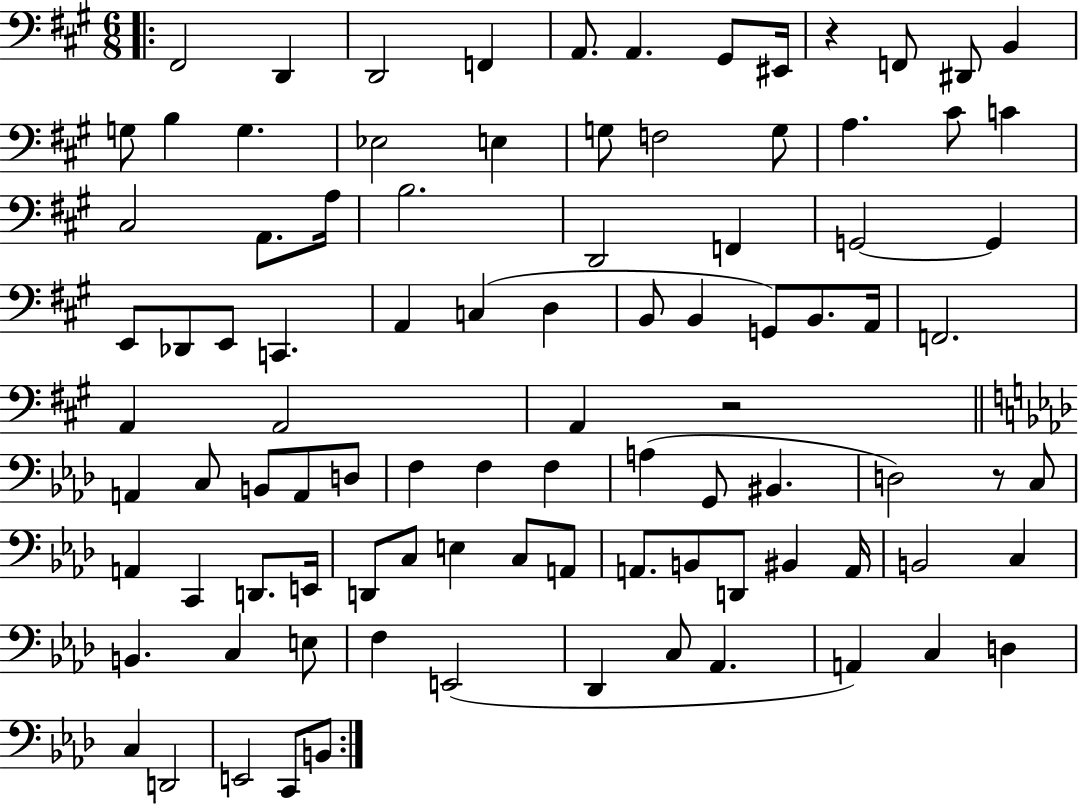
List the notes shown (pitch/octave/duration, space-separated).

F#2/h D2/q D2/h F2/q A2/e. A2/q. G#2/e E#2/s R/q F2/e D#2/e B2/q G3/e B3/q G3/q. Eb3/h E3/q G3/e F3/h G3/e A3/q. C#4/e C4/q C#3/h A2/e. A3/s B3/h. D2/h F2/q G2/h G2/q E2/e Db2/e E2/e C2/q. A2/q C3/q D3/q B2/e B2/q G2/e B2/e. A2/s F2/h. A2/q A2/h A2/q R/h A2/q C3/e B2/e A2/e D3/e F3/q F3/q F3/q A3/q G2/e B#2/q. D3/h R/e C3/e A2/q C2/q D2/e. E2/s D2/e C3/e E3/q C3/e A2/e A2/e. B2/e D2/e B#2/q A2/s B2/h C3/q B2/q. C3/q E3/e F3/q E2/h Db2/q C3/e Ab2/q. A2/q C3/q D3/q C3/q D2/h E2/h C2/e B2/e